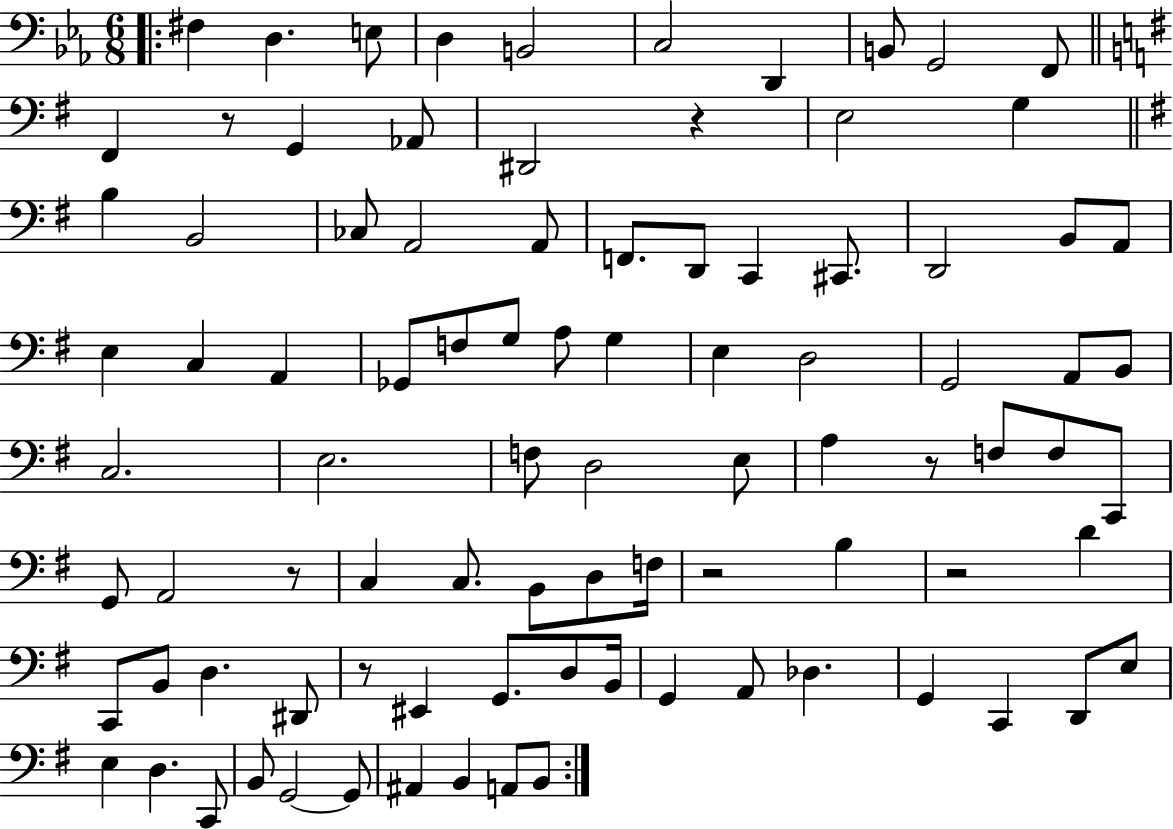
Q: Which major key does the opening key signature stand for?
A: Eb major